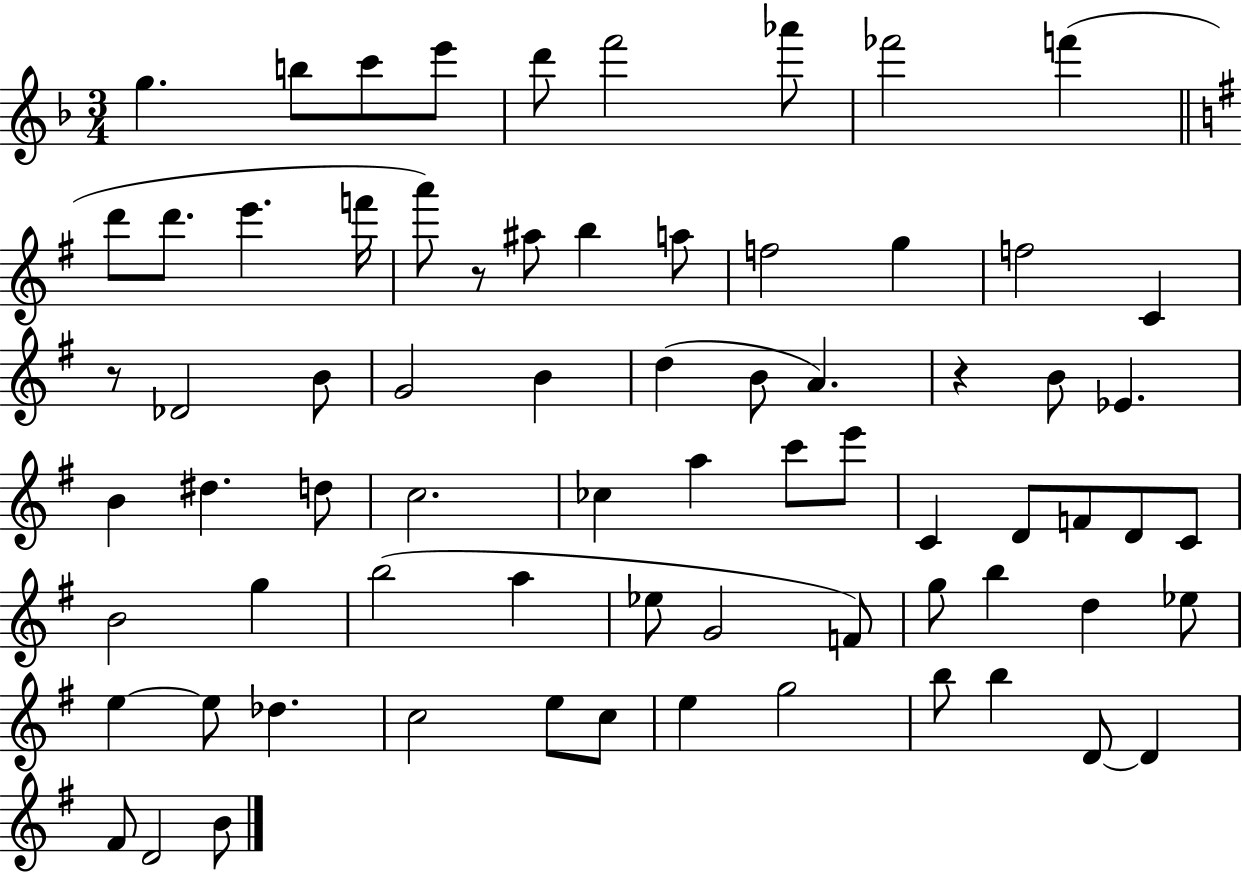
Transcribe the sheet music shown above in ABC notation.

X:1
T:
M:3/4
L:1/8
K:F
g3 =b c' e' | d' f'4 _a' | _f'4 (=f'2 ||
K:G
d' d'3/2 e'3 =f'/2 | a') z ^a b2 =a | =f4 g2 | =f4 C2 |
z _D4 B | G4 B2 | (d2 B A3) | z2 B _E3 |
B2 ^d3 =d | c6 | _c2 a2 =c' e' | C2 D =F D C |
B4 g2 | (b4 a2 | _e G4 =F) | g b2 d2 _e |
e2- e _d3 | c4 e c | e2 g4 | b b2 D- D2 |
F D4 B |]